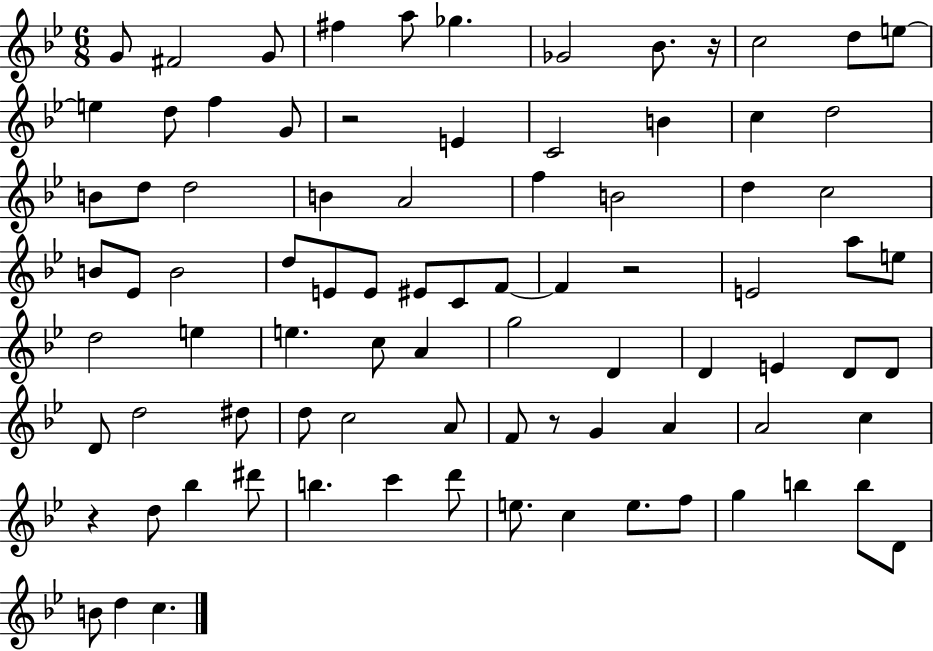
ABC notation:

X:1
T:
M:6/8
L:1/8
K:Bb
G ^F4 G | ^f2 a _g3 | _G4 B3/2 z/2 | c4 d =e- |
=e2 d f2 G | z4 =E2 | C4 =B2 | c2 d4 |
=B d d4 | =B2 A4 | f2 =B4 | d2 c4 |
=B E =B4 | d =E =E ^E C F- | F2 z4 | =E4 a =e |
d4 =e2 | =e3 c A2 | g4 D2 | D2 =E2 D D |
D d4 ^d | d c4 A | F z G2 A2 | A4 c2 |
z2 d b2 ^d' | =b3 c'2 d' | =e3/2 c2 =e3/2 f | g2 =b2 =b D |
=B d2 c3 |]